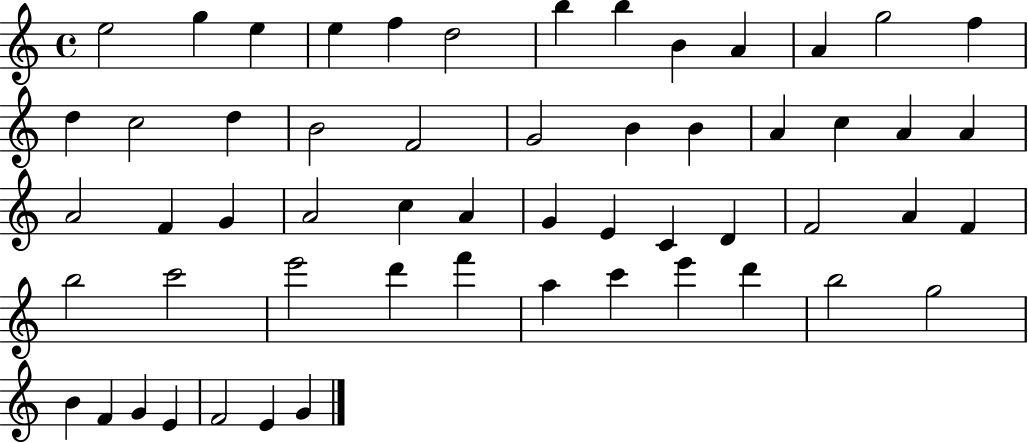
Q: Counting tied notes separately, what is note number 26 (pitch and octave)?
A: A4